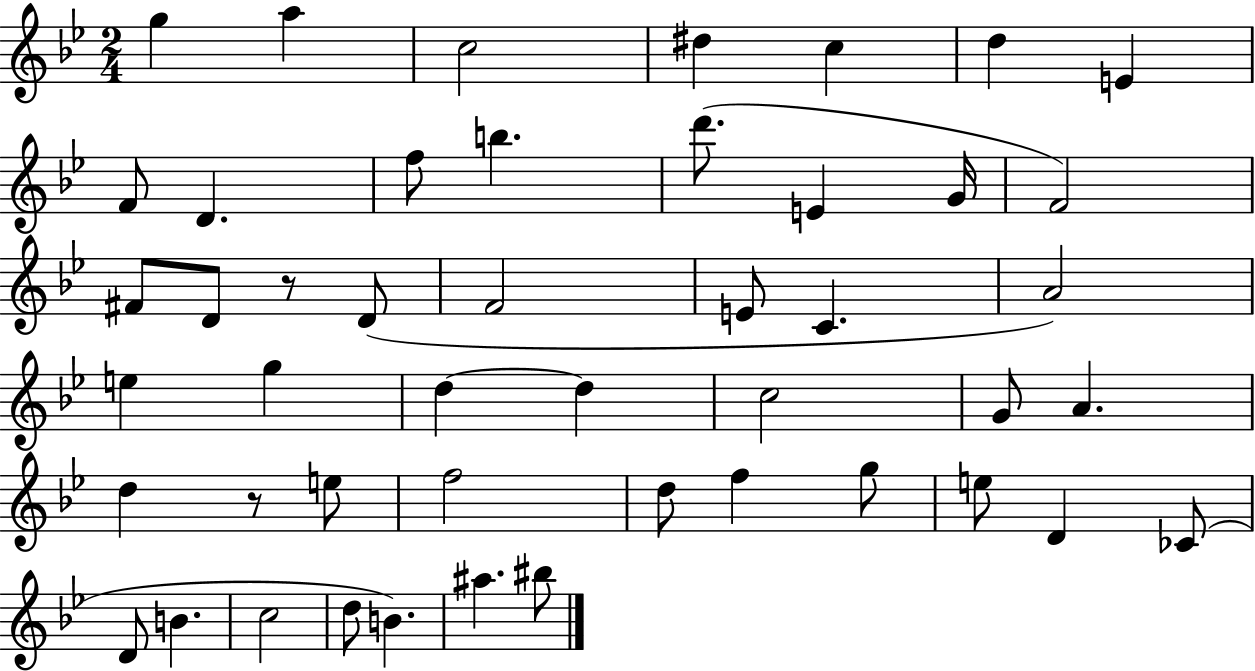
G5/q A5/q C5/h D#5/q C5/q D5/q E4/q F4/e D4/q. F5/e B5/q. D6/e. E4/q G4/s F4/h F#4/e D4/e R/e D4/e F4/h E4/e C4/q. A4/h E5/q G5/q D5/q D5/q C5/h G4/e A4/q. D5/q R/e E5/e F5/h D5/e F5/q G5/e E5/e D4/q Cb4/e D4/e B4/q. C5/h D5/e B4/q. A#5/q. B#5/e